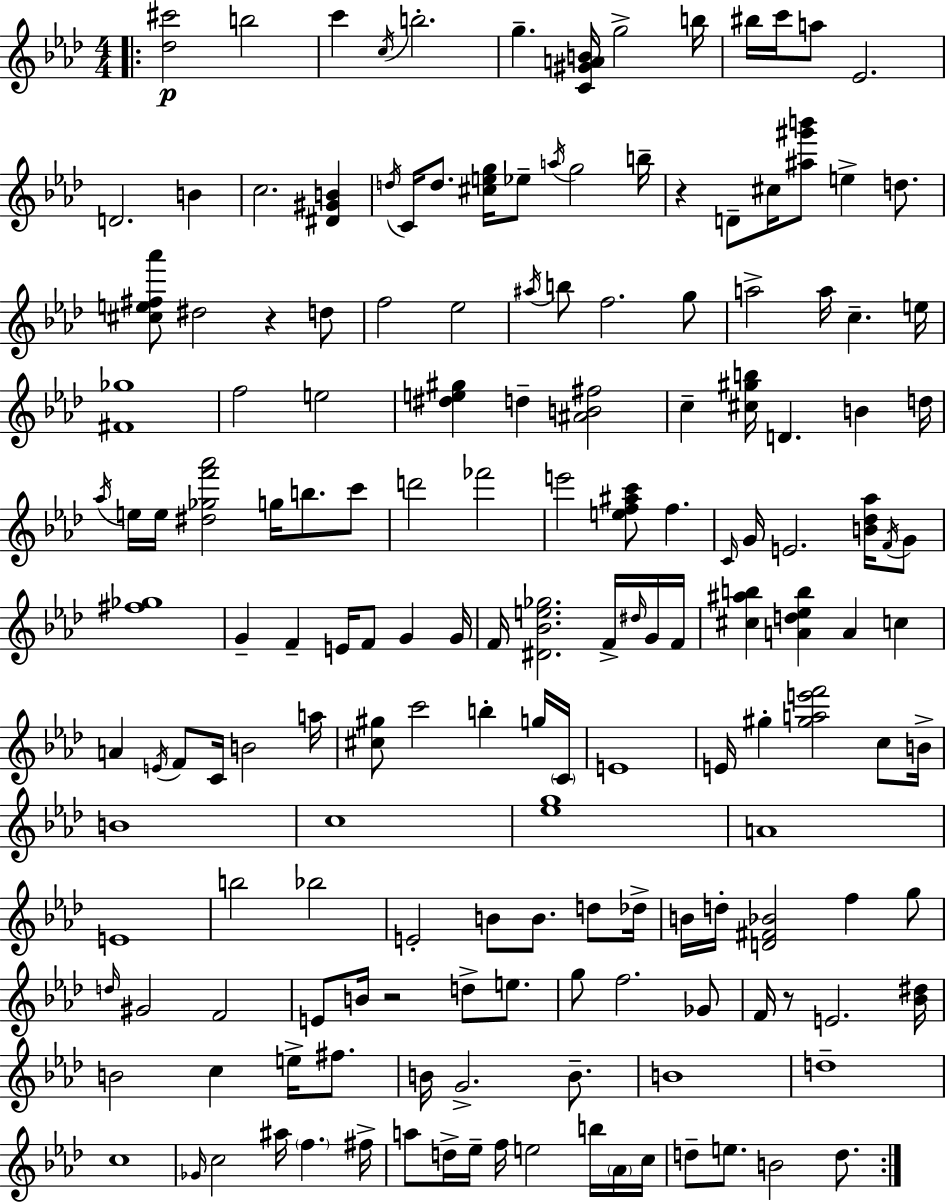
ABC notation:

X:1
T:
M:4/4
L:1/8
K:Fm
|: !p![d^c']4 =b4 | c'2 {/c/2} .=b6 | !tenuto!g3 [C^G=A=B]/2 !accent!=g4 =b/2 | ^b/2 c'/2 =a E6 |
=D6 =B2 | c6 [^D^G=B]2 | {/=d/2} C/2 =d3/2 [^c=eg]/2 !tenuto!_e {/=a/2} g4 !tenuto!=b/2 | z2 !tenuto!=D ^c/2 [^a^g'=b'] !accent!=e2 =d3/2 |
[^c=e^fa'] ^d4 z2 =d | f4 e4 | {/^a/2} =b f6 g | !accent!=a4 =a/2 !tenuto!c3 =e/2 |
[^F_g]8 | f4 =e4 | [^d=e^g]2 !tenuto!=d2 [^A=B^f]4 | !tenuto!c2 [^c^g=b]/2 =D3 =B2 =d/2 |
{/a/2} =e/2 =e/2 [^d_gf'a']4 =g/2 =b3/2 c' | =d'4 _f'4 | =e'4 [=ef^ac'] f3 | {C/2} G/2 =E6 [=Bda]/2 {/F/2} G |
[^f_g]8 | !tenuto!G2 !tenuto!F2 =E/2 F G2 G/2 | F/2 [^DB=e_g]6 !accent!F/2 {^d/2} =G/2 F/2 | [^c^a=b]2 [=A=de=b]2 =A2 =c2 |
=A2 {/=E/2} F C/2 =B4 =a/2 | [^c^g] =c'4 .=b2 =g/2 =C/2 | =E8 | =E/2 .^g2 [^g=a=e'f']4 c !accent!=B/2 |
=B8 | c8 | [eg]8 | =A8 |
=E8 | =b4 _b4 | .=E4 =B =B3/2 =d !accent!_d/2 | =B/2 .=d/2 [=D^F_B]4 =f2 g |
{=d/2} ^G4 F4 | =E =B/2 z4 !accent!=d =e3/2 | g f6 _G | F/2 z =E6 [B^d]/2 |
=B4 c2 !accent!=e/2 ^f3/2 | =B/2 !accent!G6 !tenuto!=B3/2 | =B8 | !tenuto!=d8 |
c8 | {_G/2} c4 ^a/2 f3 !accent!^f/2 | =a !accent!=d/2 !tenuto!e/2 f/2 =e4 =b/2 _A/2 c/2 | !tenuto!=d =e3/2 =B4 =d3/2 :|